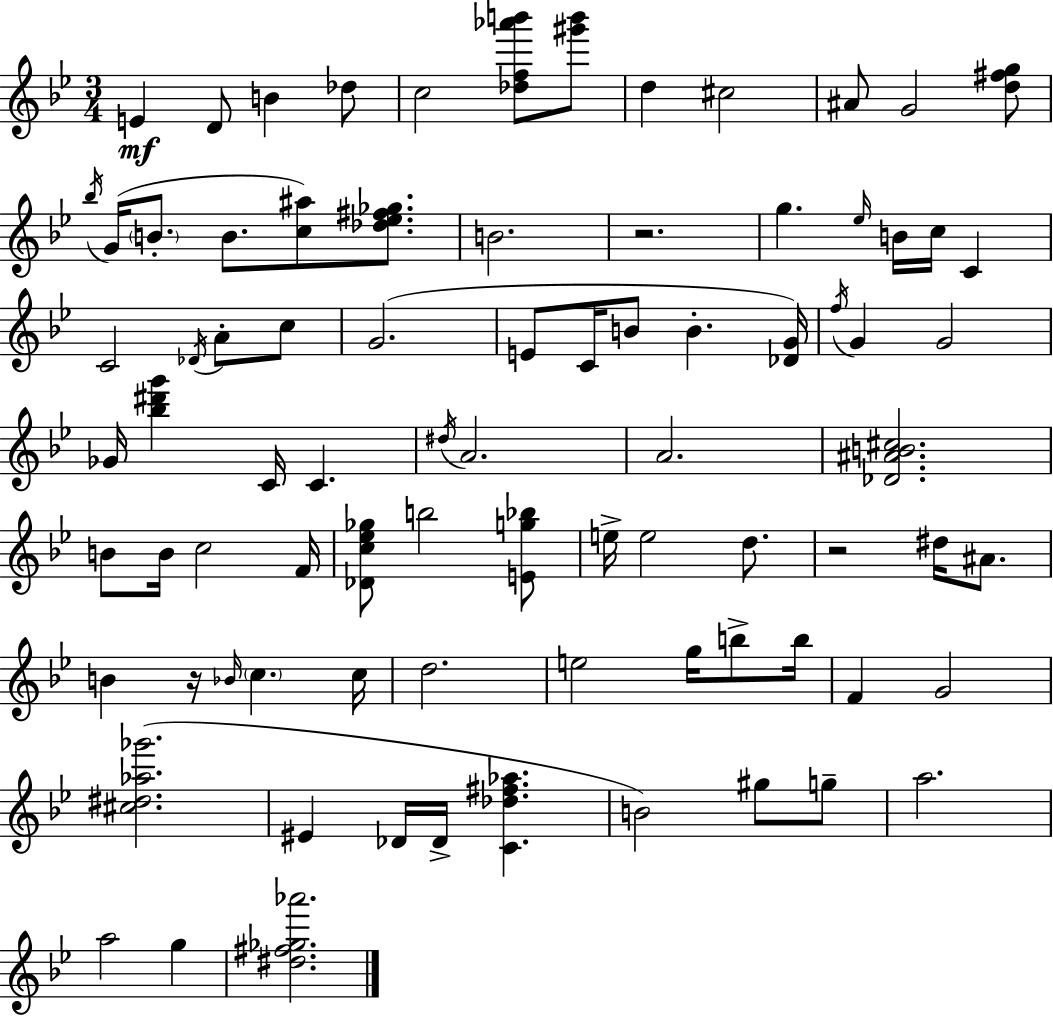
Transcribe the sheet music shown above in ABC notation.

X:1
T:
M:3/4
L:1/8
K:Bb
!mf!=E2 D =B2 _d | c4 [_df_a'=b'] [^g'=b'] | d2 ^c4 | ^A G4 [d^fg] |
{/b/2} (G/2 .=B3/2 =B3/2 [c^a]) [_de^f_g]3/2 | =B6 | z6 | g3 {e/2} =B/2 c/2 C2 |
C4 {/_D/2} .A c | (G6 | =E C/2 =B .=B3 [_DG]/2) | {/f/2} G2 G4 |
_G/2 [b^d'=g']2 C/2 C3 | {/^d/2} A6 | A6 | [_D^A=B^c]6 |
=B =B/2 c4 F/2 | [_Dce_g] =b4 [=E=g_b] | !accent!=e/2 =e4 d3/2 | z4 ^d/2 ^A3/2 |
=B2 z/2 {_B/2} c3 c/2 | d6 | =e4 g/2 !accent!=b =b/2 | F2 G4 |
([^c^d_a_g']6 | ^E2 _D/2 !accent!_D/2 [C_d^f_a]3 | =B4) ^g !tenuto!=g | a6 |
a4 g2 | [^d^f_g_a']6 |]